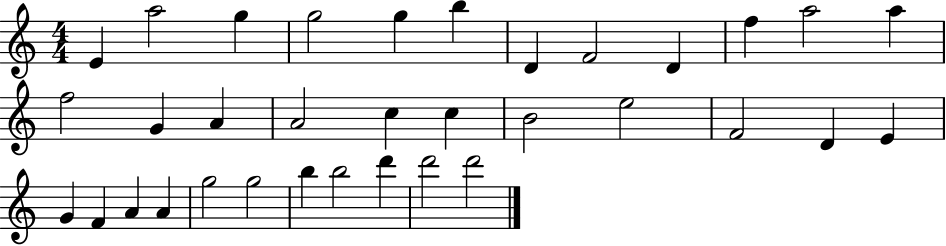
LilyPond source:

{
  \clef treble
  \numericTimeSignature
  \time 4/4
  \key c \major
  e'4 a''2 g''4 | g''2 g''4 b''4 | d'4 f'2 d'4 | f''4 a''2 a''4 | \break f''2 g'4 a'4 | a'2 c''4 c''4 | b'2 e''2 | f'2 d'4 e'4 | \break g'4 f'4 a'4 a'4 | g''2 g''2 | b''4 b''2 d'''4 | d'''2 d'''2 | \break \bar "|."
}